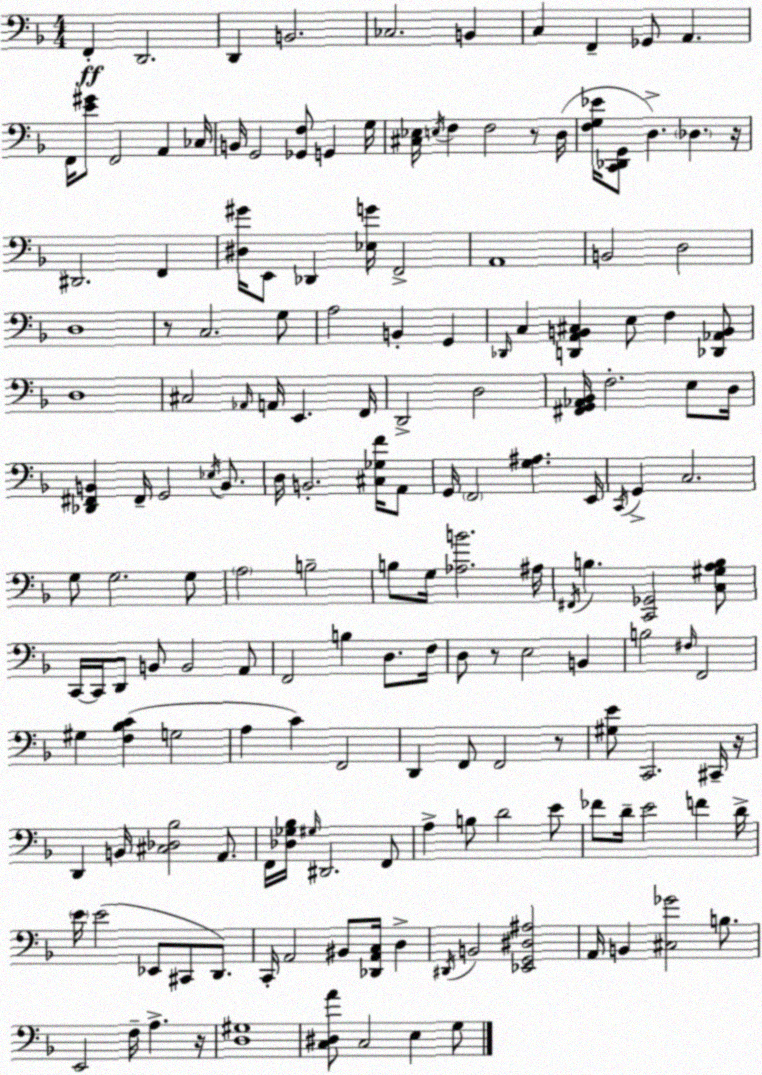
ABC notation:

X:1
T:
M:4/4
L:1/8
K:F clef=bass
!ff!.F,,2 D,,6 | D,,2 =B,,6 | _C,6 =B,,2 | C,2 !tenuto!F,,2 _G,, A,,3 |
F,,/2 [E^G] F,,4 A,,2 _C,/2 | =B,,/2 G,,4 [_G,,F,] =G,,2 =G,/2 | [^C,_E,]/2 {/=E,/2} F,2 F,4 z (D,/2 | [F,G,_E]/2 [C,,_D,,G,,] !accent!=D,3) _D,3 z/2 |
^D,,6 F,,2 | [^D,^G]/2 E,, _D,,2 [_E,=G]/2 !accent!F,,4 | A,,8 | =B,,4 D,4 |
D,8 | z C,6 G, | A,4 .=B,,2 G,,2 | {_D,,/2} C,2 [=D,,A,,=B,,^C,]2 E, F,2 [_D,,_A,,=B,,] |
D,8 | ^C,4 {_A,,/2} =A,,/2 E,,3 F,,/2 | !accent!D,,4 D,4 | [^F,,G,,_A,,B,,]/2 .=F,6 E, D,/2 |
[_D,,^F,,=B,,]2 !tenuto!^F,,/2 G,,4 {/_E,/2} =B,,3/2 | D,/2 .=B,,6 [^C,_G,F]/2 A,, | G,,/2 F,,4 [G,^A,]3 E,,/2 | {/C,,/2} !accent!G,,2 C,6 |
G, G,6 G, | A,4 !tenuto!=B,4 | =B, G,/2 [_A,=B]6 ^A,/2 | {/^F,,/2} =B,3 [C,,_G,,]4 [C,^G,A,=B,] |
C,,/2- C,,/2 D,, =B,, =B,,4 A,, | F,,4 =B,2 D,3/2 F,/2 | D, z E,4 =B,,2 | =B,4 {^F,/2} =F,,4 |
^G,2 ([F,B,C]2 =G,4 | A,2 C2) F,,4 | D,,2 F,, F,,4 z | [^G,E] C,,6 !tenuto!^C,,/2 z/2 |
D,,2 =B,,/2 [^C,_D,_B,]4 A,,3/2 | F,,/2 [_D,_G,B,]/2 {^G,/2} ^D,,6 F,, | !accent!A,2 =B, D4 E | _F !tenuto!D/2 E4 =F2 !accent!D/2 |
E/2 (E4 _E,, ^C,, D,,3/2) | .C,,/2 A,,4 ^B,, [_D,,A,,C,]/2 !accent!=D,2 | {/^D,,/2} =B,,4 [_E,,G,,^D,^A,]4 | A,,/2 =B,,2 [^C,_G]4 =B,3/2 |
E,,4 !tenuto!F,/2 !accent!A,3 z/2 | [D,^G,]8 | [C,^D,A] C,4 E,2 G, |]